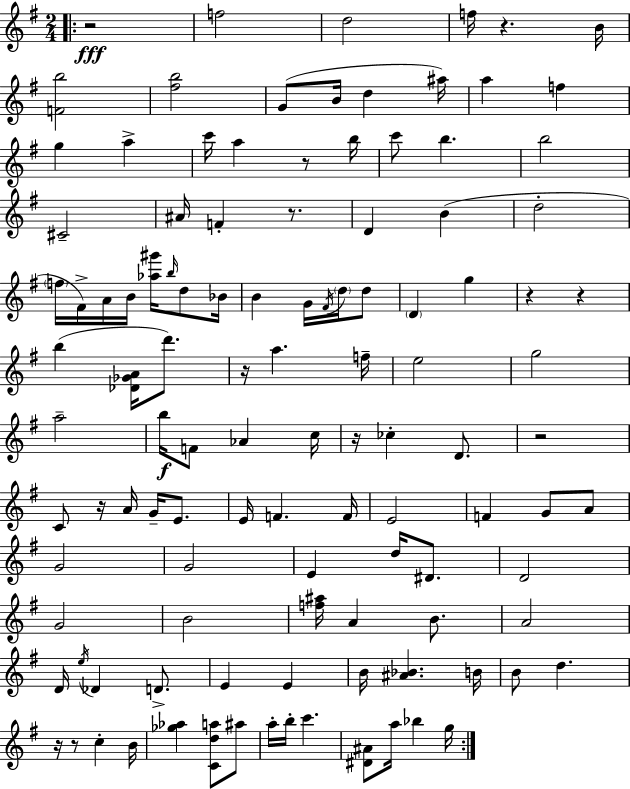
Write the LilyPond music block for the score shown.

{
  \clef treble
  \numericTimeSignature
  \time 2/4
  \key e \minor
  \repeat volta 2 { \bar ".|:" r2\fff | f''2 | d''2 | f''16 r4. b'16 | \break <f' b''>2 | <fis'' b''>2 | g'8( b'16 d''4 ais''16) | a''4 f''4 | \break g''4 a''4-> | c'''16 a''4 r8 b''16 | c'''8 b''4. | b''2 | \break cis'2-- | ais'16 f'4-. r8. | d'4 b'4( | d''2-. | \break \parenthesize f''16 fis'16->) a'16 b'16 <aes'' gis'''>16 \grace { b''16 } d''8 bes'16 | b'4 g'16 \acciaccatura { fis'16 } \parenthesize d''16 d''8 | \parenthesize d'4 g''4 | r4 r4 | \break b''4( <des' ges' a'>16 d'''8.) | r16 a''4. f''16-- | e''2 | g''2 | \break a''2-- | b''16\f f'8 aes'4 c''16 | r16 ces''4-. d'8. | r2 | \break c'8 r16 a'16 g'16-- e'8. | e'16 f'4. f'16 | e'2 | f'4 g'8 a'8 | \break g'2 | g'2 | e'4 d''16 dis'8. | d'2 | \break g'2 | b'2 | <f'' ais''>16 a'4 b'8. | a'2 | \break d'16 \acciaccatura { e''16 } des'4 d'8.-> | e'4 e'4 | b'16 <ais' bes'>4. b'16 | b'8 d''4. | \break r16 r8 c''4-. b'16 | <ges'' aes''>4 <c' d'' a''>8 ais''8 | a''16-. b''16-. c'''4. | <dis' ais'>8 a''16 bes''4 g''16 | \break }
}